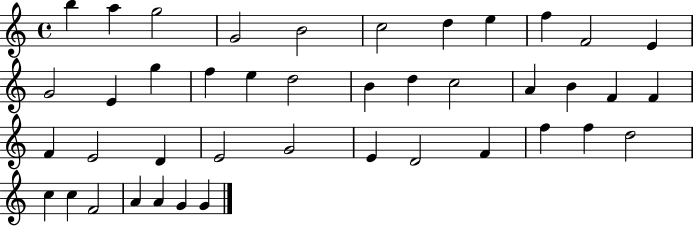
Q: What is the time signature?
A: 4/4